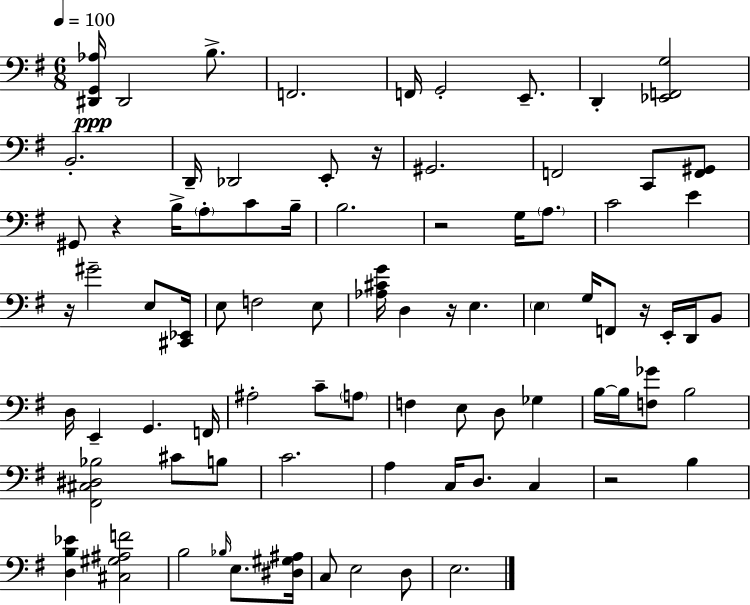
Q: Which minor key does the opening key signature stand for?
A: E minor